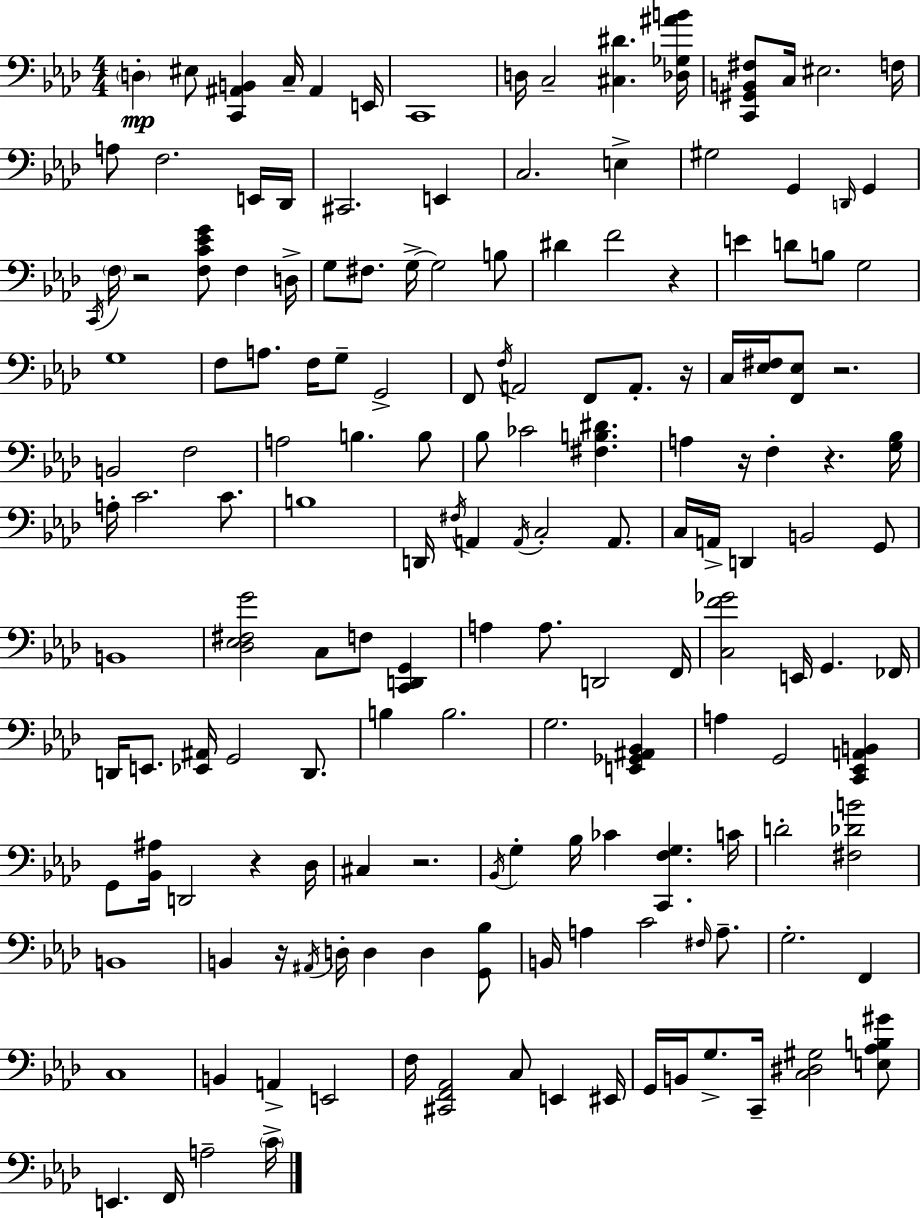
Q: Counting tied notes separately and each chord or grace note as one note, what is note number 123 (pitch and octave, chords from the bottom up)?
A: B2